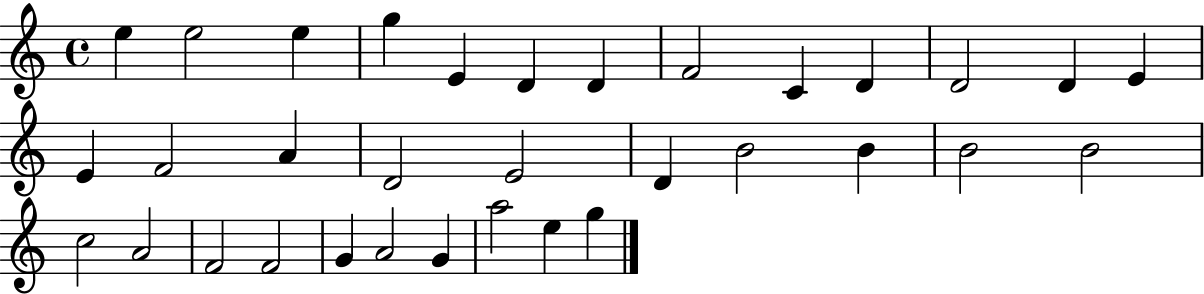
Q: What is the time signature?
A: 4/4